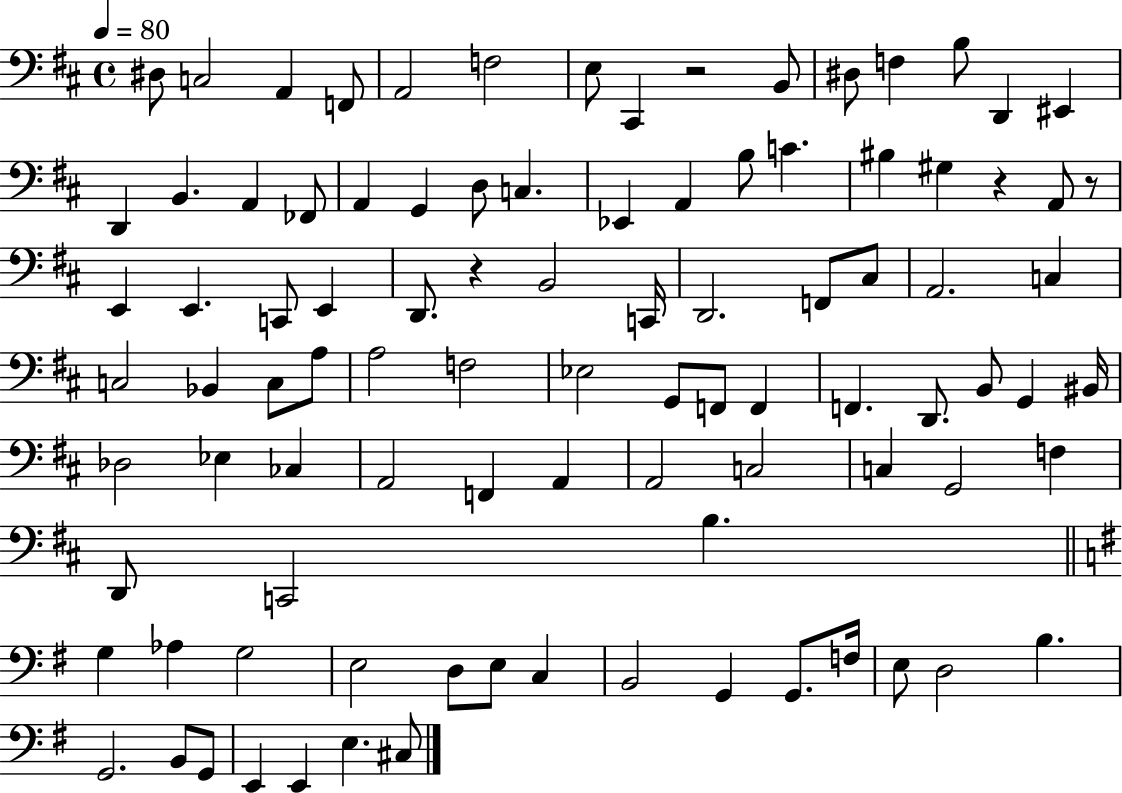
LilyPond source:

{
  \clef bass
  \time 4/4
  \defaultTimeSignature
  \key d \major
  \tempo 4 = 80
  dis8 c2 a,4 f,8 | a,2 f2 | e8 cis,4 r2 b,8 | dis8 f4 b8 d,4 eis,4 | \break d,4 b,4. a,4 fes,8 | a,4 g,4 d8 c4. | ees,4 a,4 b8 c'4. | bis4 gis4 r4 a,8 r8 | \break e,4 e,4. c,8 e,4 | d,8. r4 b,2 c,16 | d,2. f,8 cis8 | a,2. c4 | \break c2 bes,4 c8 a8 | a2 f2 | ees2 g,8 f,8 f,4 | f,4. d,8. b,8 g,4 bis,16 | \break des2 ees4 ces4 | a,2 f,4 a,4 | a,2 c2 | c4 g,2 f4 | \break d,8 c,2 b4. | \bar "||" \break \key g \major g4 aes4 g2 | e2 d8 e8 c4 | b,2 g,4 g,8. f16 | e8 d2 b4. | \break g,2. b,8 g,8 | e,4 e,4 e4. cis8 | \bar "|."
}